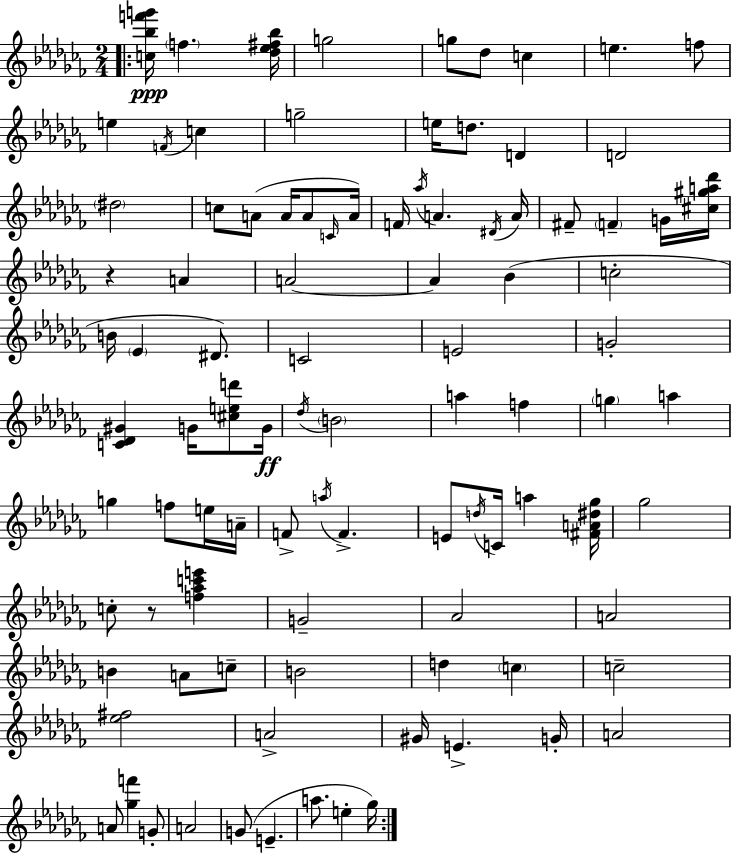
X:1
T:
M:2/4
L:1/8
K:Abm
|: !ppp![=cb=f'=g']/2 =f3 [de^fb]/2 | =g4 | =g d =c2 | =e3 =f |
=e2 {/=F/2} =c2 | !tenuto!=g4 | =e/2 =d3/2 =D2 | =D4 |
^d4 | =c (=A =A/2 =A {=C/2} =A/2) | =F/2 {/a/2} =A3 {/^D/2} =A/2 | !tenuto!^F !tenuto!=F2 =G/2 [^c^g=ad']/2 |
z2 =A2 | =A4- | =A2 (B2 | .=c4 |
=B/2 E2 ^D3/2) | =C4 | =E4 | .=G4 |
[=CD^G]2 =G/2 [^c=e=d'] !ff!=G/2 | {/d/2} =B4 | =a2 =f2 | =g2 =a2 |
=g2 =f =e/2 !tenuto!=A/2 | !accent!=F {/=a/2} !accent!=F3 | =E {/=d/2} =C/2 =a2 [^F=A^dg]/2 | g4 |
.=c z [=fa=c'=e']2 | !tenuto!=G4 | A4 | =A4 |
=B2 =A !tenuto!=c | =B4 | =d2 =c2 | !tenuto!=c4 |
[e^f]4 | !accent!=A4 | ^G/2 !accent!=E3 .=G/2 | =A4 |
=A [g=f']2 .=G | =A4 | (=G !tenuto!=E3 | =a3/2 .=e2 g/2) :|